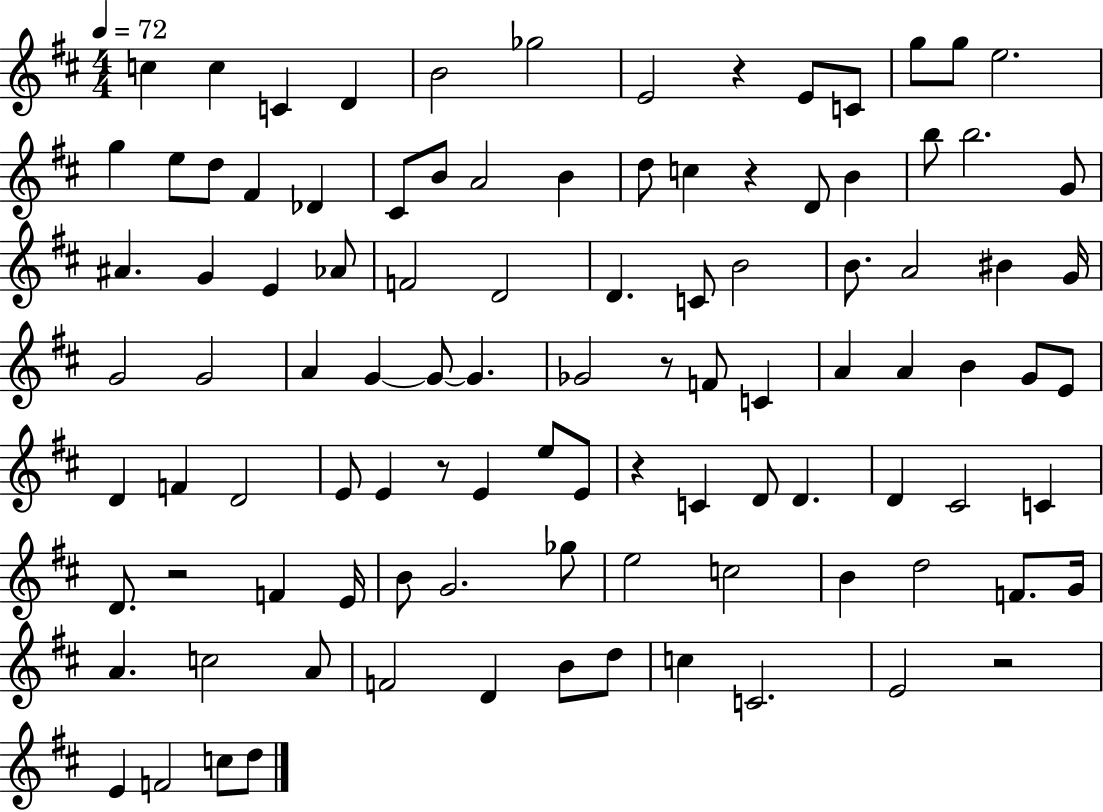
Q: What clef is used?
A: treble